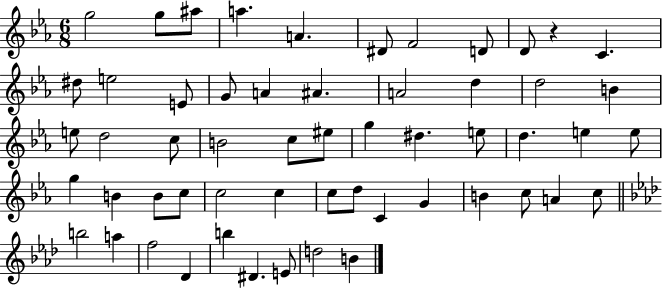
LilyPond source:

{
  \clef treble
  \numericTimeSignature
  \time 6/8
  \key ees \major
  g''2 g''8 ais''8 | a''4. a'4. | dis'8 f'2 d'8 | d'8 r4 c'4. | \break dis''8 e''2 e'8 | g'8 a'4 ais'4. | a'2 d''4 | d''2 b'4 | \break e''8 d''2 c''8 | b'2 c''8 eis''8 | g''4 dis''4. e''8 | d''4. e''4 e''8 | \break g''4 b'4 b'8 c''8 | c''2 c''4 | c''8 d''8 c'4 g'4 | b'4 c''8 a'4 c''8 | \break \bar "||" \break \key f \minor b''2 a''4 | f''2 des'4 | b''4 dis'4. e'8 | d''2 b'4 | \break \bar "|."
}